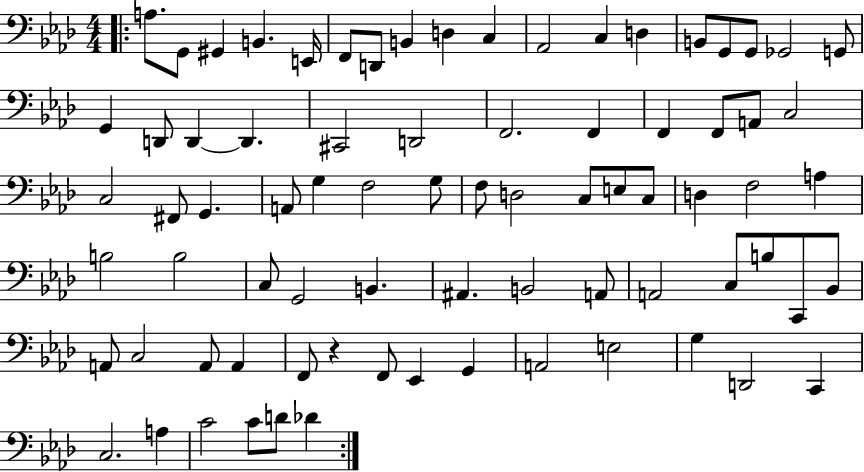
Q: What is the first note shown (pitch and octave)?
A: A3